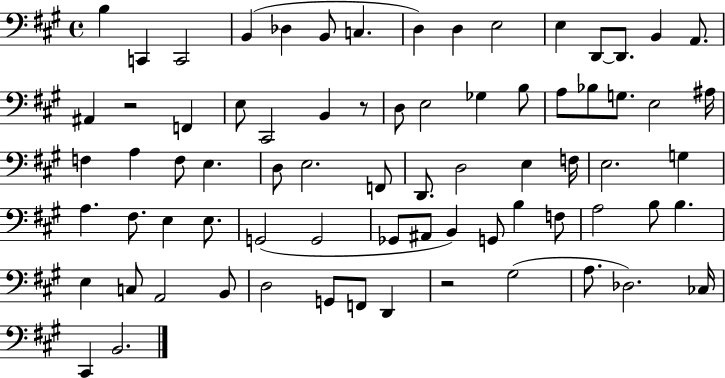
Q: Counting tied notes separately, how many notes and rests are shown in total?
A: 74